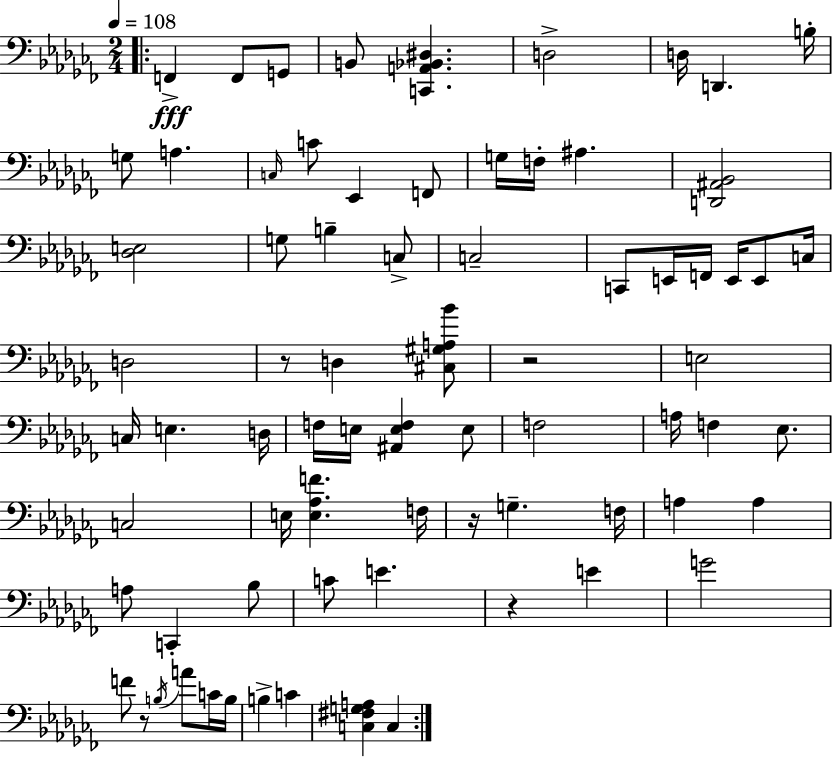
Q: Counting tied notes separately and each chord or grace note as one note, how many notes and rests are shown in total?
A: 74